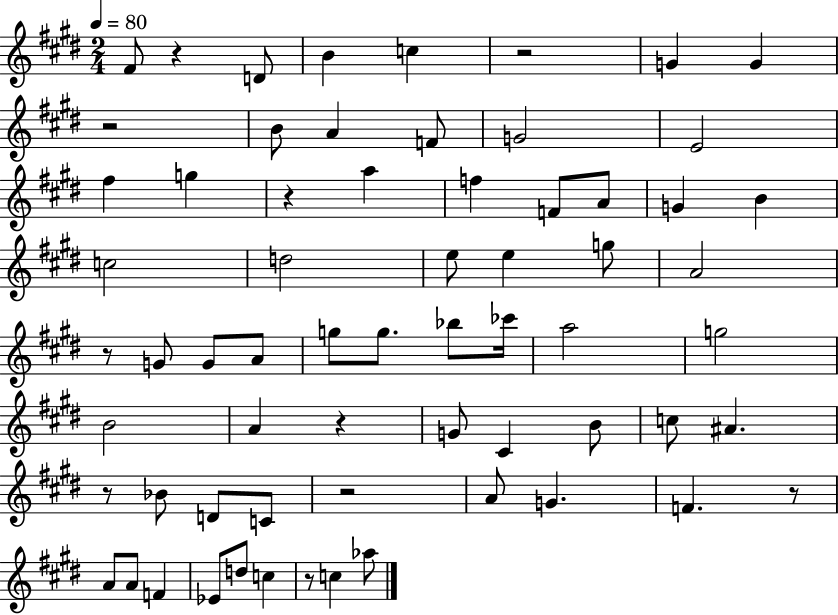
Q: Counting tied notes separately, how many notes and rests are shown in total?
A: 65